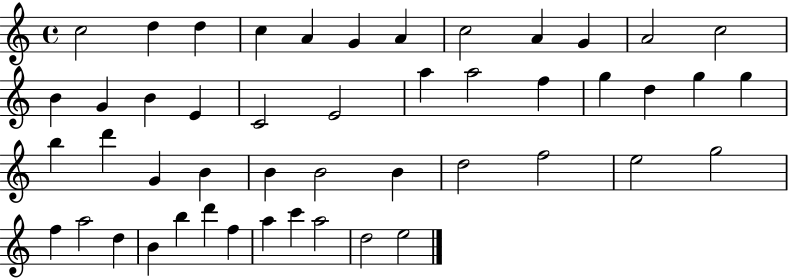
X:1
T:
M:C
L:1/8
K:C
c4 d2 d2 | c2 A2 G2 A2 | c4 A2 G2 | A4 c4 |
B2 G2 B2 E2 | C4 E4 | a2 a4 f2 | g2 d2 g2 g2 |
b2 d'2 G2 B2 | B2 B4 B2 | d4 f4 | e4 g4 |
f2 a4 d2 | B2 b2 d'2 f2 | a2 c'2 a4 | d4 e4 |]